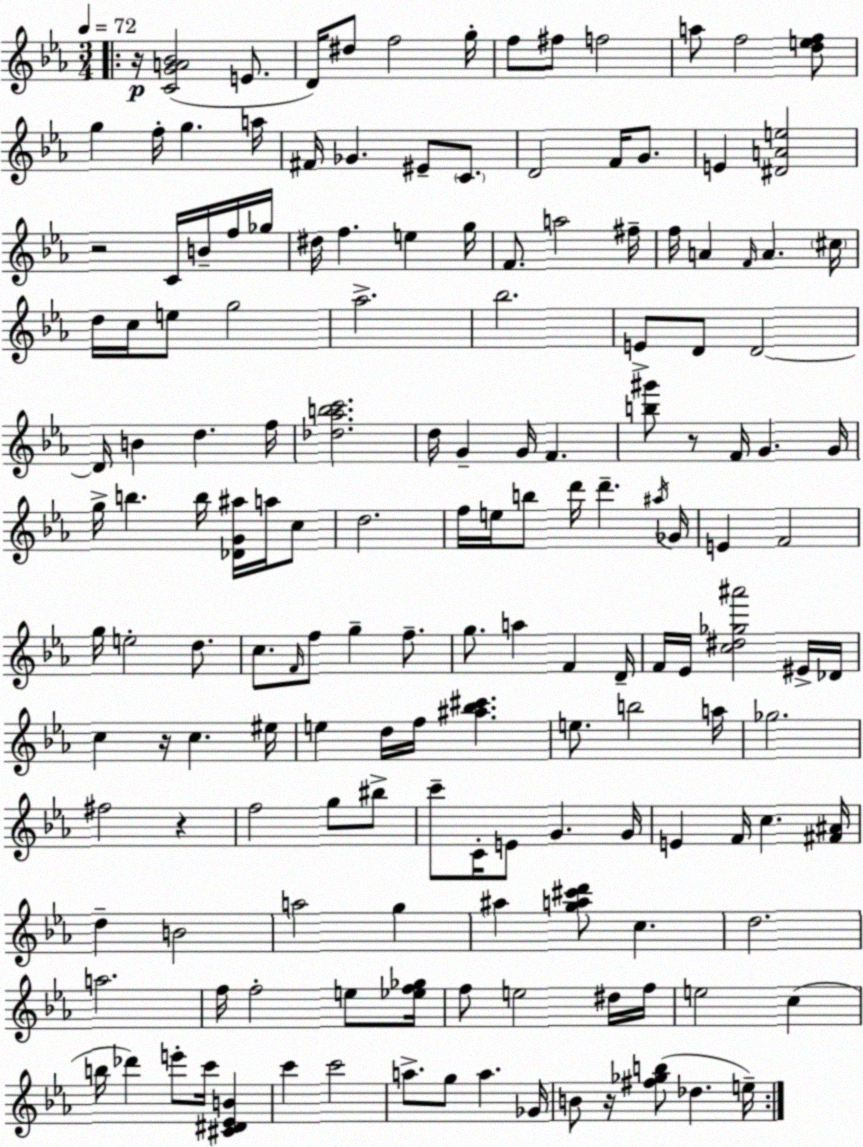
X:1
T:
M:3/4
L:1/8
Q:1/4=72
K:Eb
|: !p!z/2 ([CG=AB]4 =E3/2 | D/2) ^d f4 .g/2 | f ^f =f4 | =a f4 [d=ef] |
g2 .f/2 g3 =a/2 | ^F/2 _G3 !tenuto!^E C3/2 | D4 F/2 G3/2 | =E2 [^D=A=e]4 |
z4 C/2 !tenuto!=B/2 f/2 _g/2 | ^d/2 f3 =e2 g/2 | F3/2 =a4 !tenuto!^f/2 | f/2 =A2 {F/2} =A3 ^c/2 |
d/2 c/2 =e g4 | !accent!a6 | b6 | !accent!=E D D4- |
D/2 =B2 d3 f/2 | [_da=bc']6 | d/2 !tenuto!G2 G/2 F3 | [=b^g'] z F/2 =G3 =G/2 |
!accent!g/2 =b3 =b/2 [_DG^a]/2 =a/2 c | d6 | f/2 =e/2 =b d'/2 !tenuto!d'3 {/^a/2} _G/2 | =E2 F4 |
g/2 .=e4 d3/2 | c3/2 {F/2} f !tenuto!g2 !tenuto!f3/2 | g3/2 =a2 F2 !tenuto!D/2 | F/2 E/2 [c^d_g^a']4 !accent!^E/2 _D/2 |
c2 z/2 c3 ^e/2 | =e2 d/2 f/2 [^ab^c']3 | =e3/2 =b4 =a/2 | _g6 |
^f4 z2 | f4 g !accent!^b | !tenuto!c' .C/2 =E G3 G/2 | =E2 F/2 c3 [^F^A]/2 |
!tenuto!d2 =B4 | =a4 g2 | ^a2 [g=a^c'd'] =c3 | d6 |
=a6 | f/2 .f4 =e [_ef_g]/2 | f =e4 ^d/2 f/2 | =e4 (c2 |
=b/2 _d'2) .=e' c'/2 [^C^D_E=B]2 | c'2 c'4 | !accent!=a3/2 g =a3 _G/2 | =B z/2 ([^f_g=b] _d3 !tenuto!=e/2) :|